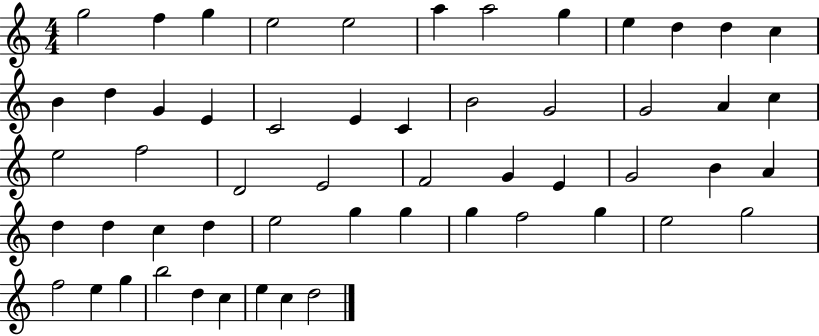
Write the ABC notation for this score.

X:1
T:
M:4/4
L:1/8
K:C
g4 f2 g2 | e4 e4 | a2 a4 g2 | e2 d2 d2 c2 |
B2 d2 G2 E2 | C4 E2 C2 | B4 G4 | G4 A2 c2 |
e4 f4 | D4 E4 | F4 G2 E2 | G4 B2 A2 |
d2 d2 c2 d2 | e4 g2 g2 | g2 f4 g2 | e4 g4 |
f4 e2 g2 | b4 d2 c2 | e2 c2 d4 |]